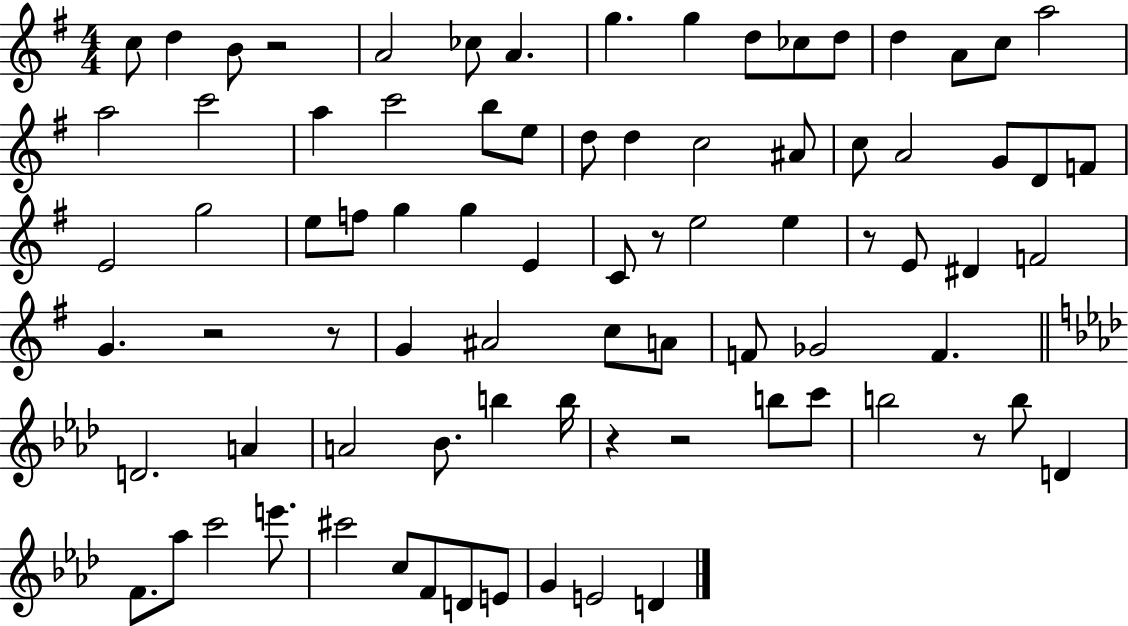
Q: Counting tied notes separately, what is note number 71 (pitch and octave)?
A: E4